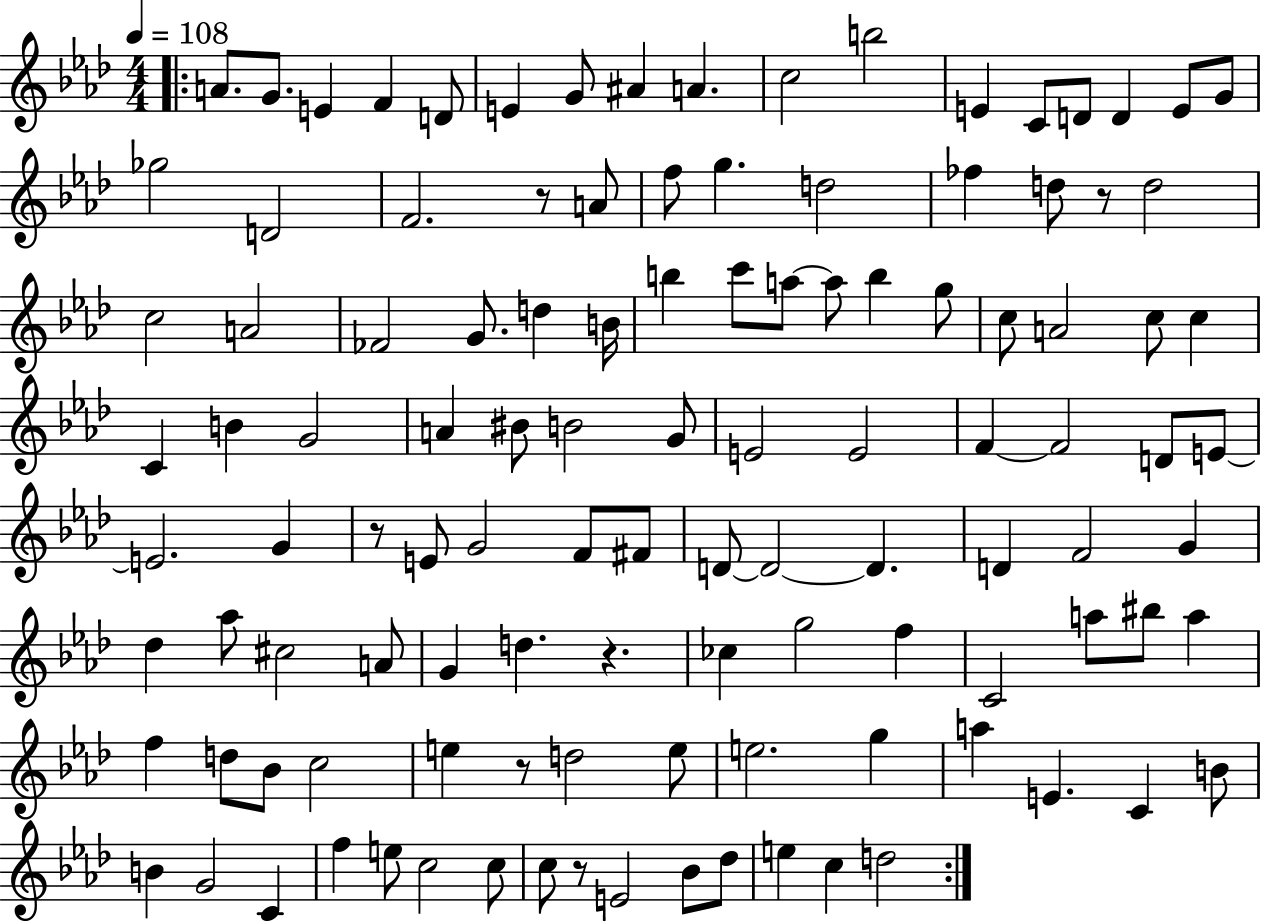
{
  \clef treble
  \numericTimeSignature
  \time 4/4
  \key aes \major
  \tempo 4 = 108
  \repeat volta 2 { \bar ".|:" a'8. g'8. e'4 f'4 d'8 | e'4 g'8 ais'4 a'4. | c''2 b''2 | e'4 c'8 d'8 d'4 e'8 g'8 | \break ges''2 d'2 | f'2. r8 a'8 | f''8 g''4. d''2 | fes''4 d''8 r8 d''2 | \break c''2 a'2 | fes'2 g'8. d''4 b'16 | b''4 c'''8 a''8~ a''8 b''4 g''8 | c''8 a'2 c''8 c''4 | \break c'4 b'4 g'2 | a'4 bis'8 b'2 g'8 | e'2 e'2 | f'4~ f'2 d'8 e'8~ | \break e'2. g'4 | r8 e'8 g'2 f'8 fis'8 | d'8~ d'2~ d'4. | d'4 f'2 g'4 | \break des''4 aes''8 cis''2 a'8 | g'4 d''4. r4. | ces''4 g''2 f''4 | c'2 a''8 bis''8 a''4 | \break f''4 d''8 bes'8 c''2 | e''4 r8 d''2 e''8 | e''2. g''4 | a''4 e'4. c'4 b'8 | \break b'4 g'2 c'4 | f''4 e''8 c''2 c''8 | c''8 r8 e'2 bes'8 des''8 | e''4 c''4 d''2 | \break }
}